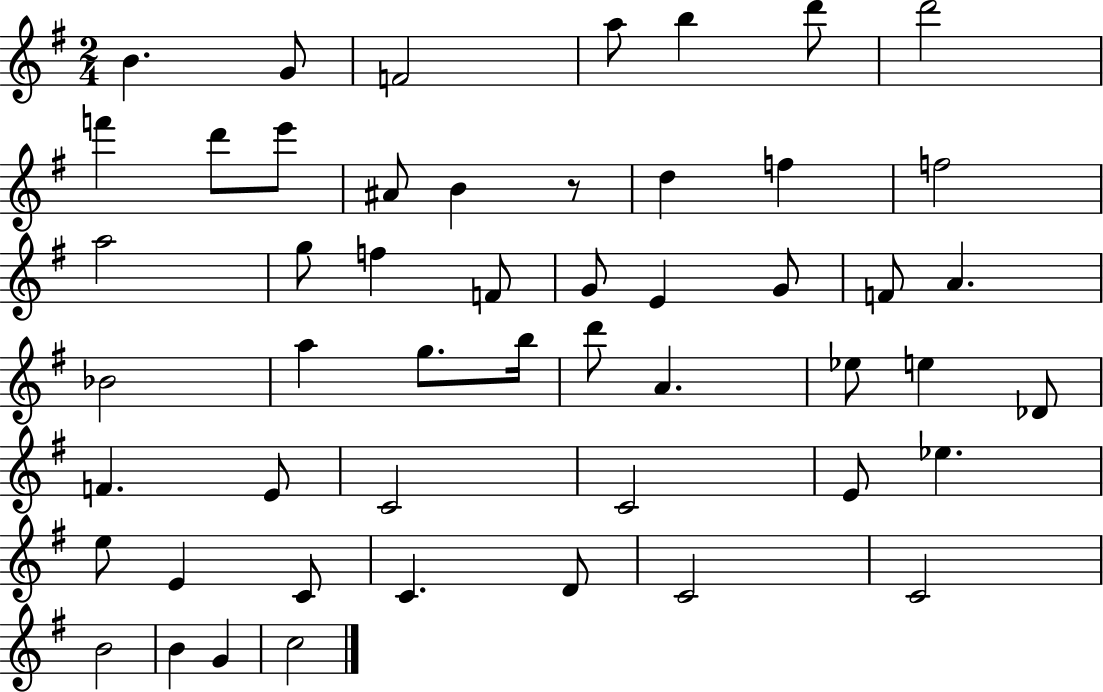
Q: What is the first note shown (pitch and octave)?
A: B4